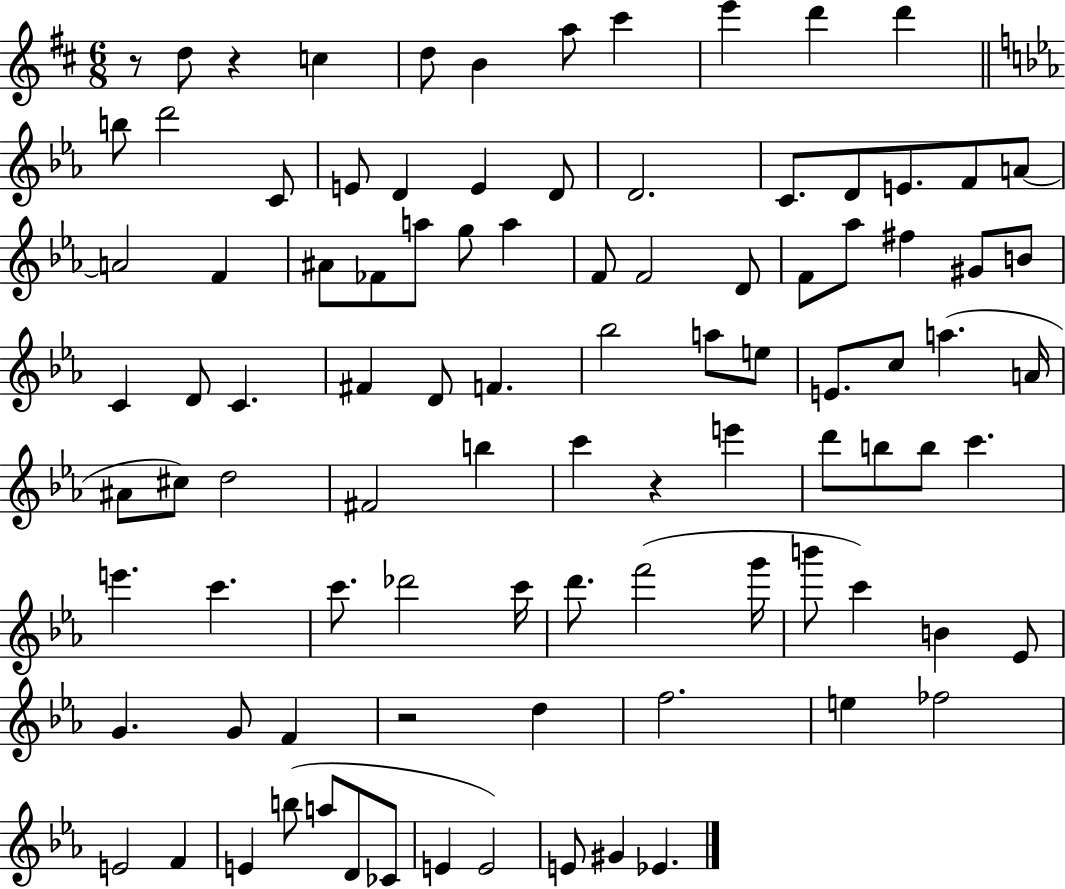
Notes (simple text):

R/e D5/e R/q C5/q D5/e B4/q A5/e C#6/q E6/q D6/q D6/q B5/e D6/h C4/e E4/e D4/q E4/q D4/e D4/h. C4/e. D4/e E4/e. F4/e A4/e A4/h F4/q A#4/e Fb4/e A5/e G5/e A5/q F4/e F4/h D4/e F4/e Ab5/e F#5/q G#4/e B4/e C4/q D4/e C4/q. F#4/q D4/e F4/q. Bb5/h A5/e E5/e E4/e. C5/e A5/q. A4/s A#4/e C#5/e D5/h F#4/h B5/q C6/q R/q E6/q D6/e B5/e B5/e C6/q. E6/q. C6/q. C6/e. Db6/h C6/s D6/e. F6/h G6/s B6/e C6/q B4/q Eb4/e G4/q. G4/e F4/q R/h D5/q F5/h. E5/q Fb5/h E4/h F4/q E4/q B5/e A5/e D4/e Cb4/e E4/q E4/h E4/e G#4/q Eb4/q.